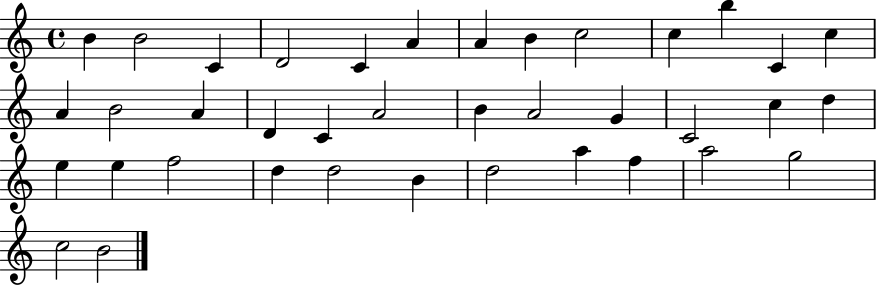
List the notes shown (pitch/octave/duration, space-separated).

B4/q B4/h C4/q D4/h C4/q A4/q A4/q B4/q C5/h C5/q B5/q C4/q C5/q A4/q B4/h A4/q D4/q C4/q A4/h B4/q A4/h G4/q C4/h C5/q D5/q E5/q E5/q F5/h D5/q D5/h B4/q D5/h A5/q F5/q A5/h G5/h C5/h B4/h